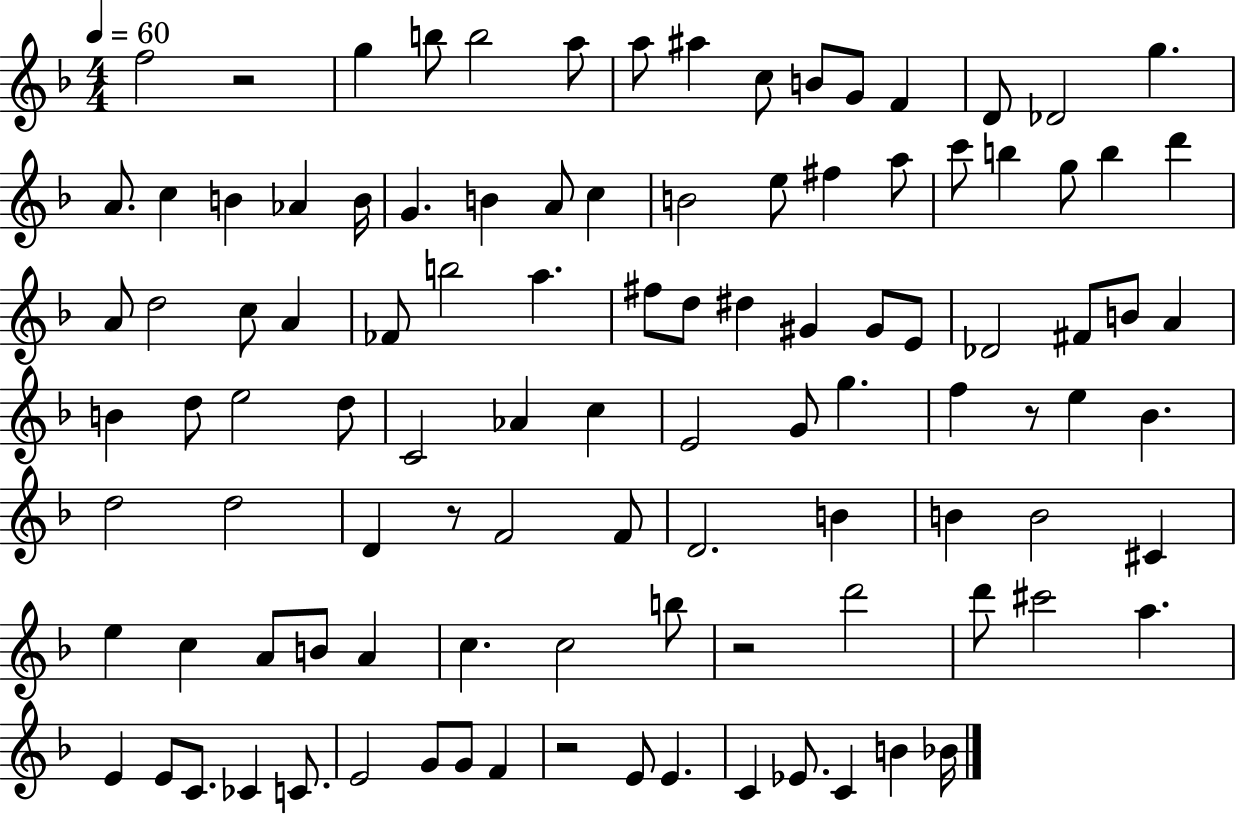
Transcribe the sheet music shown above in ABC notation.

X:1
T:
M:4/4
L:1/8
Q:1/4=60
K:F
f4 z4 | g2 =b =b4 a | a ^a2 c =B G F2 | D _D4 g3 |
A3/2 c2 =B2 _A2 =B/2 | G3 =B2 A c2 | =B4 e ^f2 a | c' =b2 g =b2 d'2 |
A d4 c A2 | _F =b4 a3 | ^f d ^d2 ^G2 ^G E | _D4 ^F =B A2 |
=B2 d e4 d | C4 _A2 c2 | E4 G g3 | f2 z e2 B3 |
d4 d4 | D2 z F4 F | D6 =B2 | =B2 =B4 ^C2 |
e2 c2 A =B A2 | c3 c4 =b | z4 d'4 | d' ^c'4 a3 |
E2 E C3/2 _C2 =C3/2 | E4 G G F2 | z4 E E3 | C2 _E3/2 C2 =B2 _B/2 |]